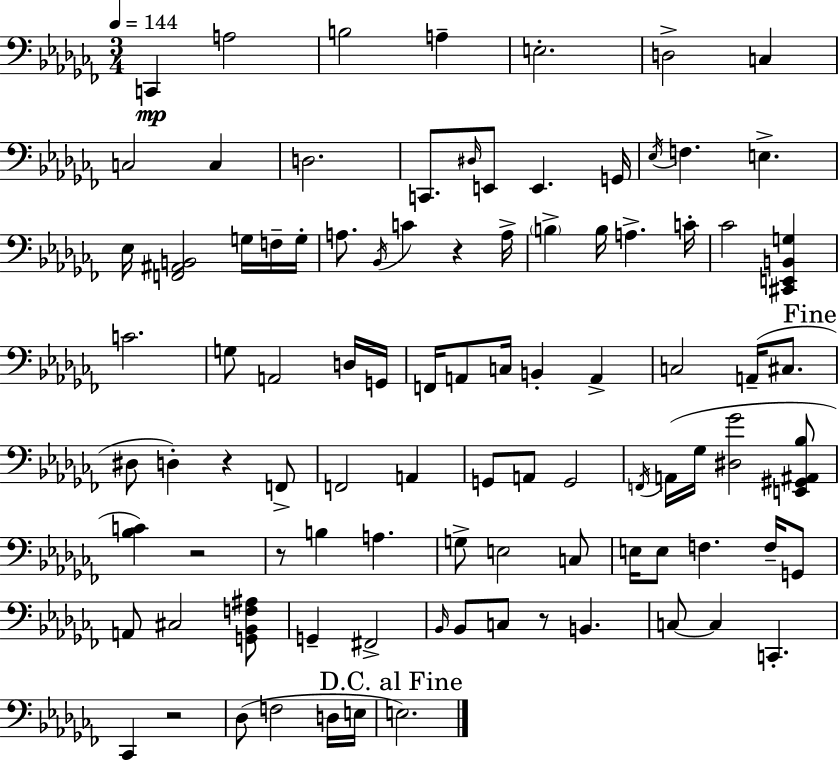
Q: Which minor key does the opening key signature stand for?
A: Ab minor